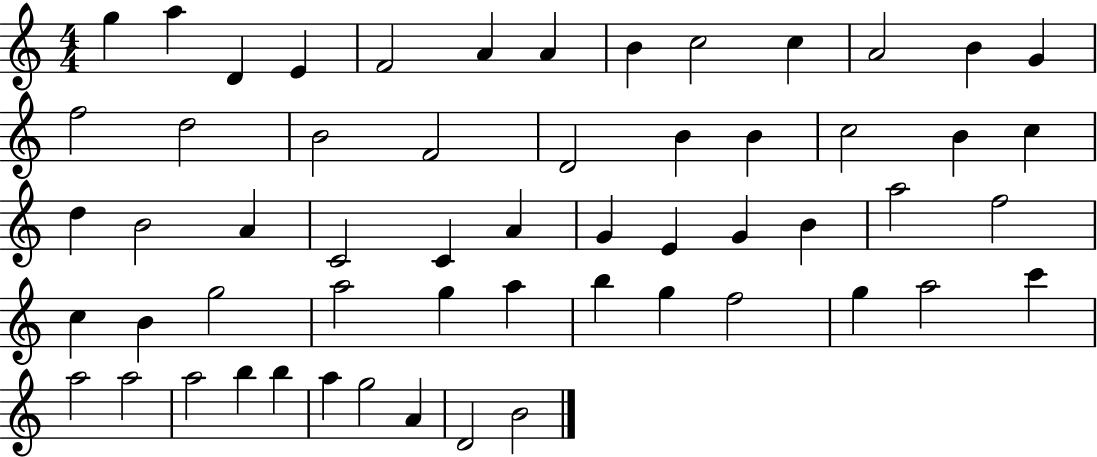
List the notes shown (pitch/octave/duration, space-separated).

G5/q A5/q D4/q E4/q F4/h A4/q A4/q B4/q C5/h C5/q A4/h B4/q G4/q F5/h D5/h B4/h F4/h D4/h B4/q B4/q C5/h B4/q C5/q D5/q B4/h A4/q C4/h C4/q A4/q G4/q E4/q G4/q B4/q A5/h F5/h C5/q B4/q G5/h A5/h G5/q A5/q B5/q G5/q F5/h G5/q A5/h C6/q A5/h A5/h A5/h B5/q B5/q A5/q G5/h A4/q D4/h B4/h